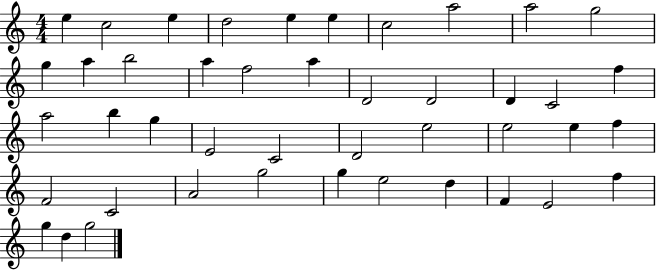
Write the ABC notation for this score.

X:1
T:
M:4/4
L:1/8
K:C
e2 c4 e2 | d4 e2 e2 | c4 a4 | a4 g4 |
g2 a2 b4 | a2 f4 a2 | D4 D4 | D2 C4 f2 |
a4 b2 g2 | E4 C4 | D4 e4 | e4 e2 f2 |
F4 C4 | A4 g4 | g2 e4 d2 | F2 E4 f2 |
g2 d2 g4 |]